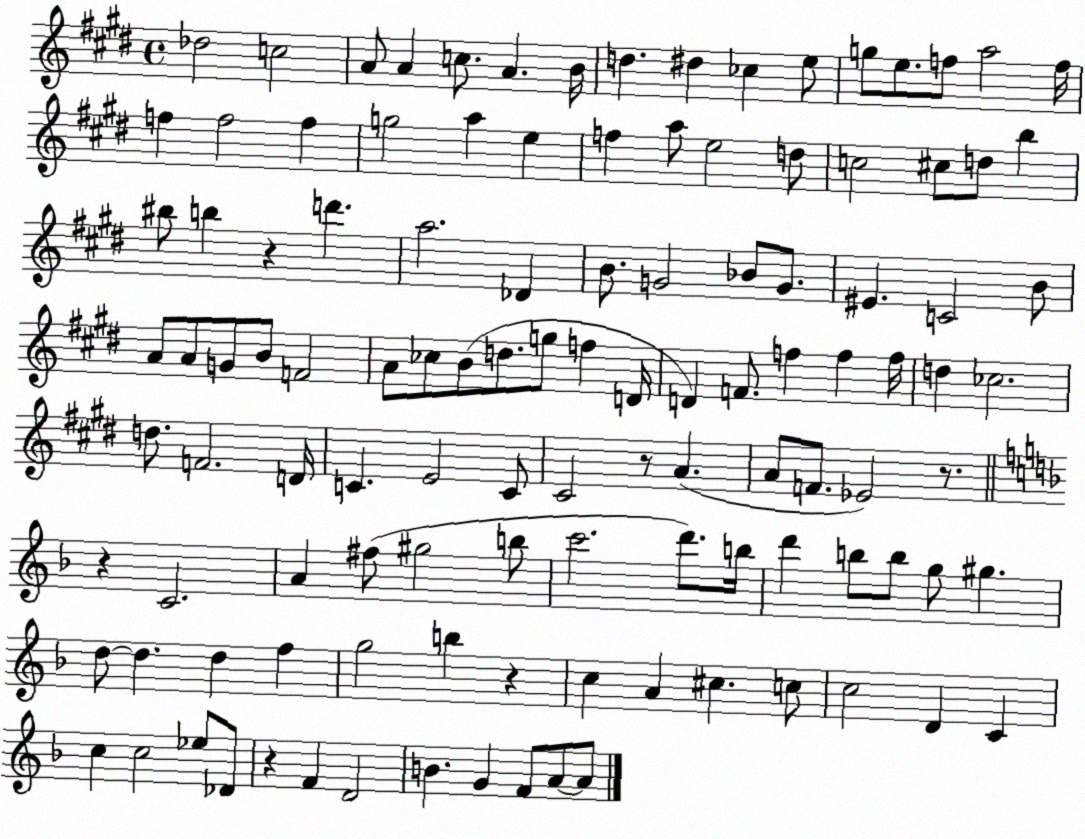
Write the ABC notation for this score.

X:1
T:
M:C
L:1/8
K:E
_d4 =c4 | A A2 =c3/2 A3 B/2 | =d3 ^d2 _c2 e | =g e3/2 =f a4 =f/2 |
=f2 =f4 =f2 | =g4 a2 e2 | =f2 a e4 =d | =c4 ^c =d b2 |
^b =b2 z2 =d'3 | a6 _D2 | B3/2 =G4 _B =G3/2 | ^E3 =C4 B |
A A =G B =F4 | A _c (B =d3/2 =g =f2 =D/2 | =D2) =F3/2 =f2 =f2 =f/2 | =d2 _c6 |
=d3/2 =F6 =D/2 | =C3 E4 =C | C4 z (A3 | A =F3/2 _E4) z3/2 ||
K:F
z2 C6 | A2 (^f ^g4 =b | c'6 d'3/2) =b/2 | d'2 =b =b g ^g3 |
d- d3 d2 f2 | g4 =b2 z2 | c2 A2 ^c3 =c | c4 D2 C2 |
c2 c4 _e _D | z2 F2 D4 | =B3 G2 F A- A |]